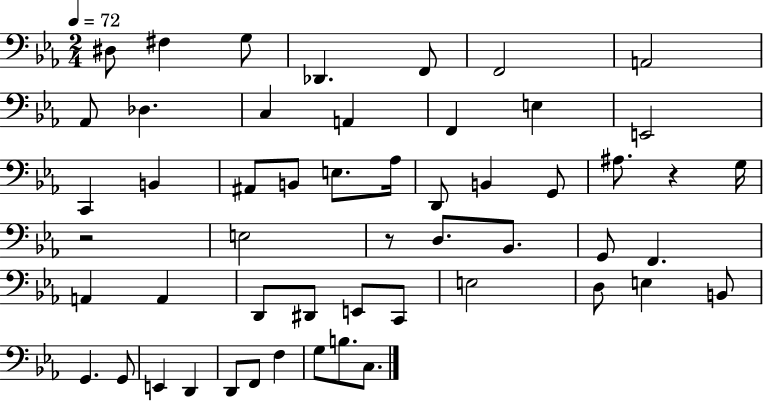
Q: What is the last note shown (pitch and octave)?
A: C3